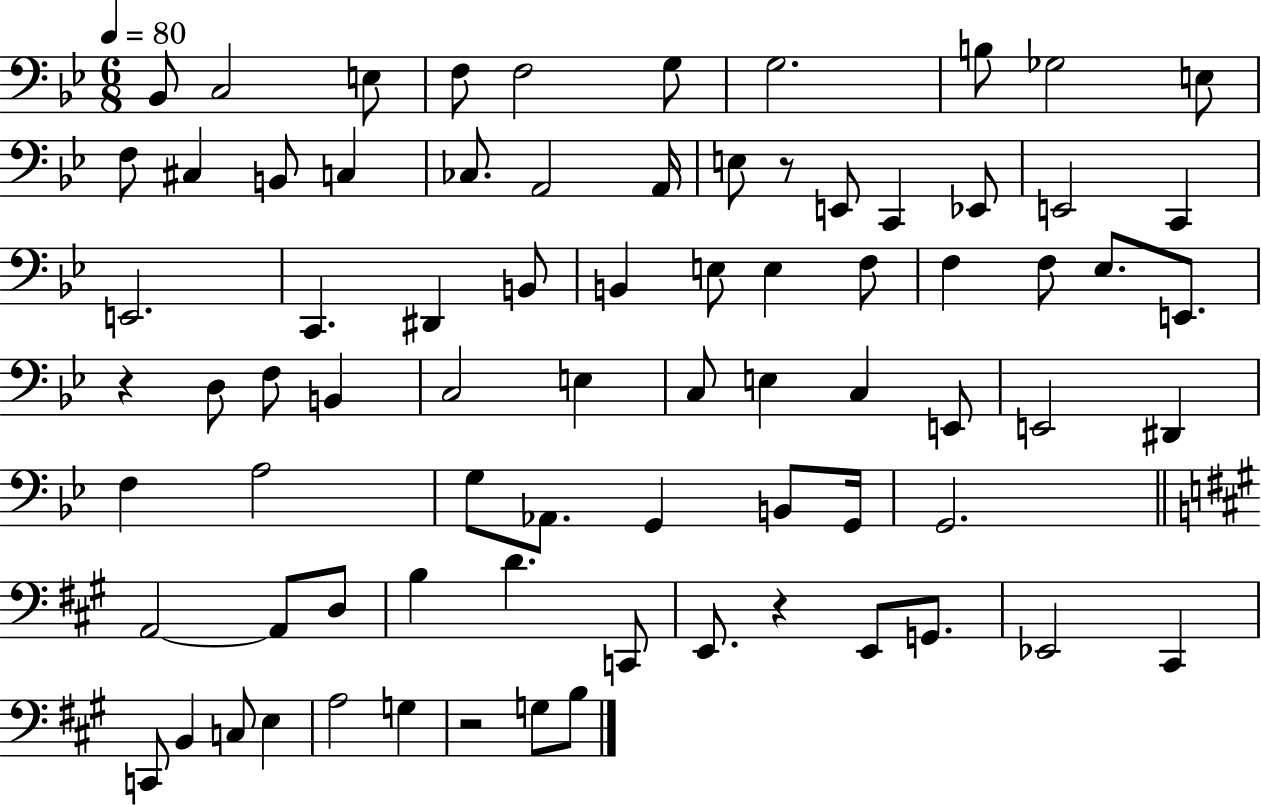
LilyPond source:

{
  \clef bass
  \numericTimeSignature
  \time 6/8
  \key bes \major
  \tempo 4 = 80
  bes,8 c2 e8 | f8 f2 g8 | g2. | b8 ges2 e8 | \break f8 cis4 b,8 c4 | ces8. a,2 a,16 | e8 r8 e,8 c,4 ees,8 | e,2 c,4 | \break e,2. | c,4. dis,4 b,8 | b,4 e8 e4 f8 | f4 f8 ees8. e,8. | \break r4 d8 f8 b,4 | c2 e4 | c8 e4 c4 e,8 | e,2 dis,4 | \break f4 a2 | g8 aes,8. g,4 b,8 g,16 | g,2. | \bar "||" \break \key a \major a,2~ a,8 d8 | b4 d'4. c,8 | e,8. r4 e,8 g,8. | ees,2 cis,4 | \break c,8 b,4 c8 e4 | a2 g4 | r2 g8 b8 | \bar "|."
}